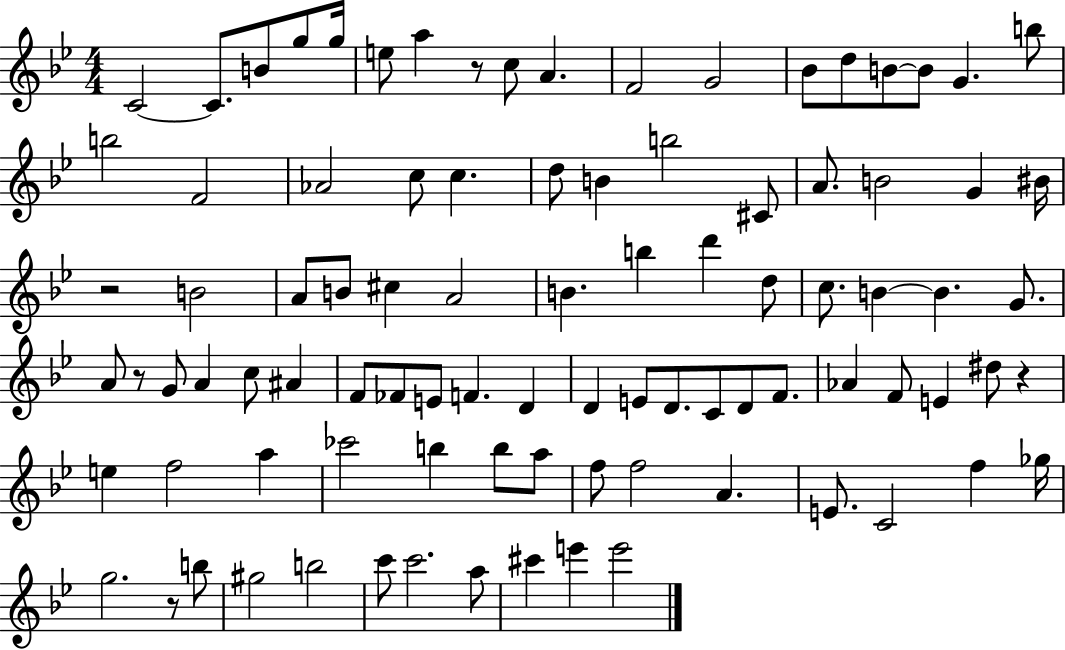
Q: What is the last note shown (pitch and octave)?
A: E6